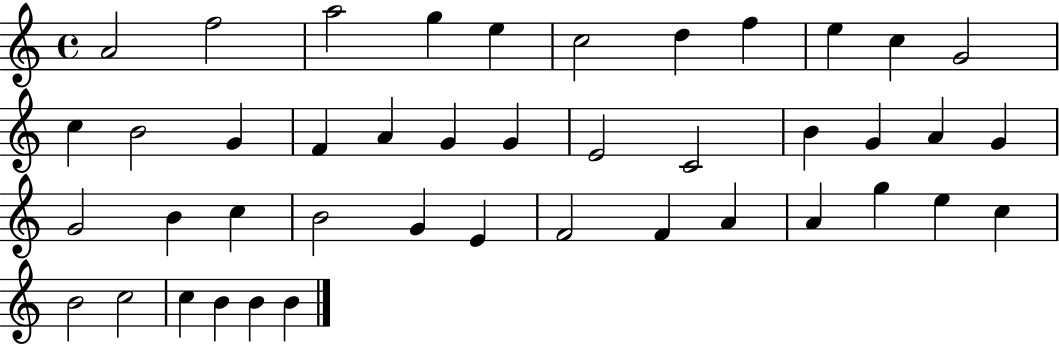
X:1
T:
M:C
L:1/8
K:C
A4 f4 | a4 g2 e2 | c4 d2 f2 | e2 c2 G4 |
c2 B4 G2 | F2 A2 G2 G2 | E4 C4 | B2 G2 A2 G2 |
G4 B2 c2 | B4 G2 E2 | F4 F2 A2 | A2 g2 e2 c2 |
B4 c4 | c2 B2 B2 B2 |]